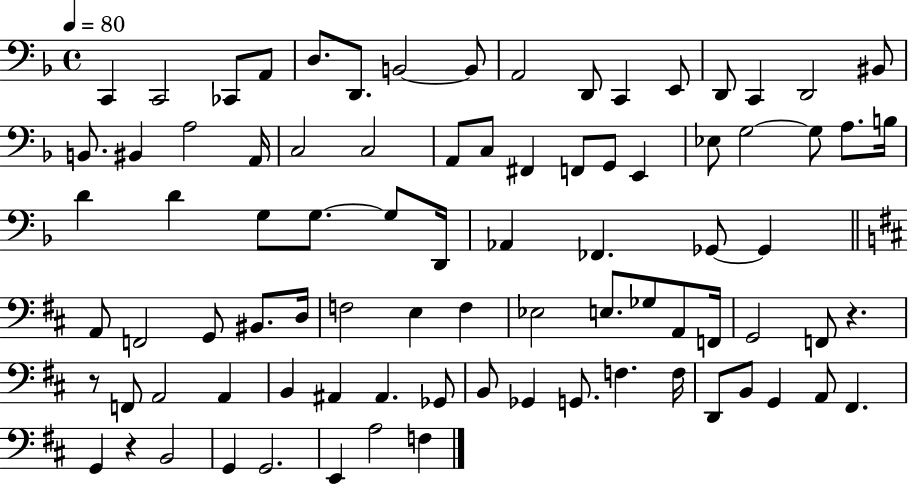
X:1
T:
M:C
L:1/8
Q:1/4=80
K:F clef=bass
C,,2 C,,4 _C,, A,, | D,3/2 D,,3/2 =B,,4- =B,, | A,,4 D,, C,,2 E,, | D,, C,,2 D,,4 ^B,, |
=B,,3/2 ^B,,2 A,4 A,,/2 | C,4 C,4 | A,, C, ^F,,2 =F,, G,, E,,2 | _E, G,4- G, A,3/2 =B,/2 |
D2 D2 G, G,3/2- G, D,,/2 | _A,,2 _F,,3 _G,,- _G,,2 ||
K:D clef=bass
A,, =F,,4 G,, ^B,,3/2 D,/2 | =F,4 E,2 =F,2 | _E,4 =E,3/2 _G, A,, =F,,/2 | G,,4 =F,, z3 |
z =F,, A,,4 A,,2 | B,,2 ^A,,2 ^A,,3 _G,, | B,, _G,,2 =G,,3/2 =F,3 =F,/2 | D,, B,, G,,2 A,, F,,3 |
G,,2 z2 B,,4 | G,,2 G,,6 | E,,2 A,4 =F,2 |]